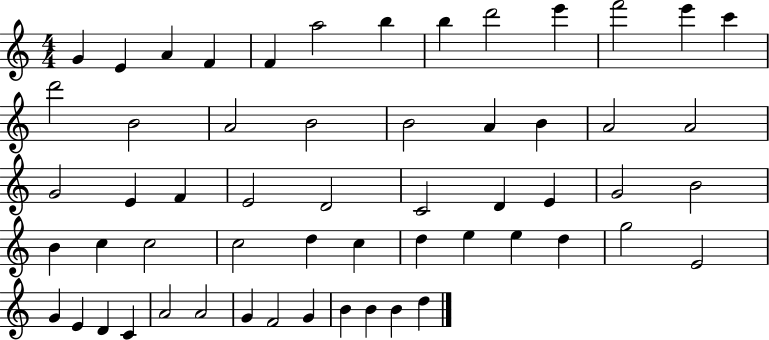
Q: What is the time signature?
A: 4/4